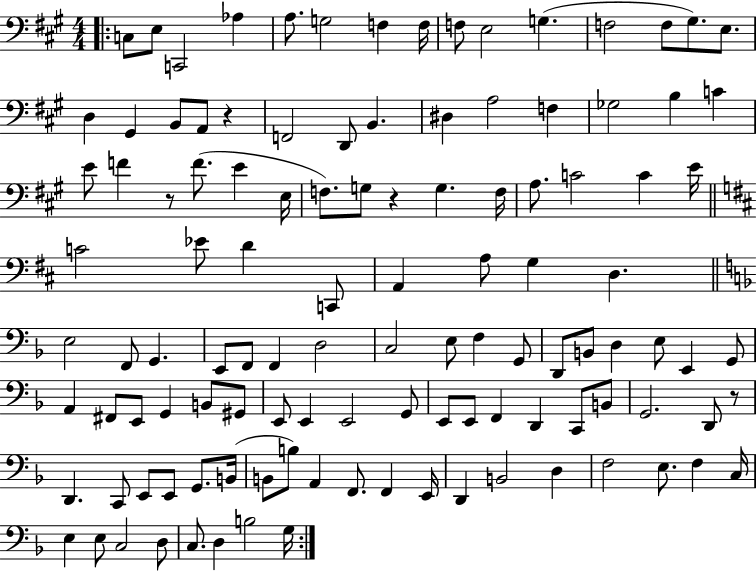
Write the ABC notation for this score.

X:1
T:
M:4/4
L:1/8
K:A clef=bass
|: =C, E, =C,,4 _A,2 | A,3/2 =G,4 =F,2 =F,/2 | =F, E,4 (=G,3 | =F,4 =F, G,3/2) E,3/2 |
D,2 G,,2 B,, A,, z2 | =F,,4 D,, B,,3 | ^D,2 A,4 =F,2 | _G,4 B,2 =C2 |
E =F2 z (=F3/2 E2 E,/2 | =F,3/2) =G, z2 =G,3 =F,/2 | A,3/2 =C4 =C2 E/2 ||
K:Bm clef=bass
=C4 _E D2 =C,, | A,,2 A, G,2 D,3 ||
K:F clef=bass
E,4 F,, G,,3 | E,, F,, F,,2 D,4 | C,4 E, F,2 G,, | D,, =B,, D,2 E, E,,2 G,, |
A,,2 ^F,, E,, G,,2 =B,, ^G,, | E,, E,,2 E,,4 G,, | E,, E,, F,,2 D,,2 C,, =B,, | G,,6 D,, z |
D,,3 C,, E,, E,, G,,3/2 (=B,,/2 | =B,, =B,) A,,2 F,,3/2 F,,2 E,,/2 | D,,2 =B,,4 D,2 | F,4 E,3/2 F,2 C,/2 |
E,2 E, C,4 D, | C,3/2 D,2 =B,4 G,/2 :|